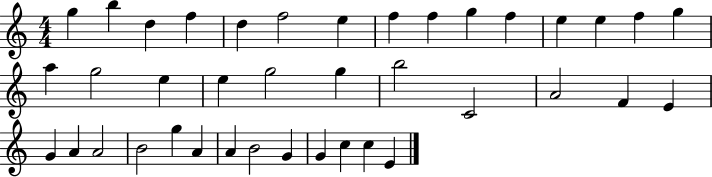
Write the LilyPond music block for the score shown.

{
  \clef treble
  \numericTimeSignature
  \time 4/4
  \key c \major
  g''4 b''4 d''4 f''4 | d''4 f''2 e''4 | f''4 f''4 g''4 f''4 | e''4 e''4 f''4 g''4 | \break a''4 g''2 e''4 | e''4 g''2 g''4 | b''2 c'2 | a'2 f'4 e'4 | \break g'4 a'4 a'2 | b'2 g''4 a'4 | a'4 b'2 g'4 | g'4 c''4 c''4 e'4 | \break \bar "|."
}